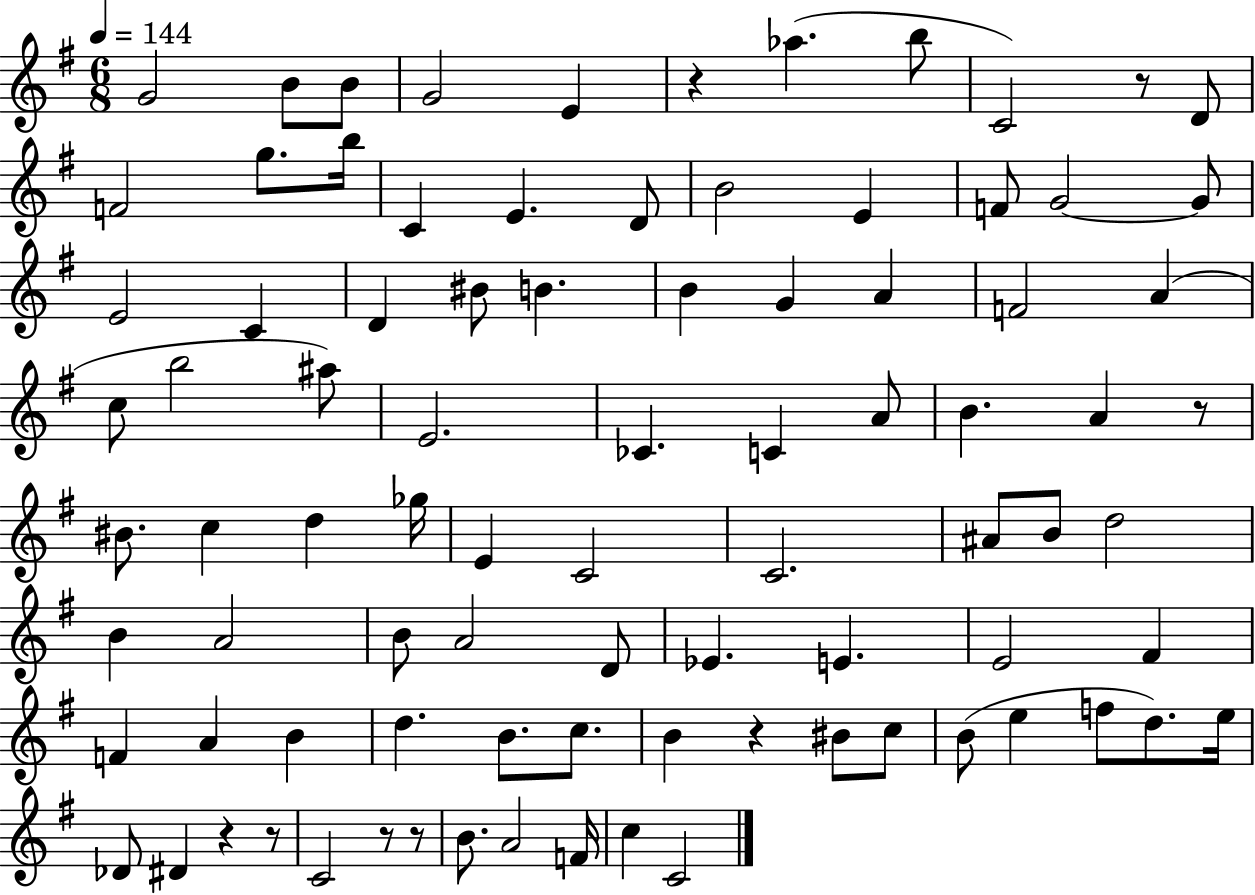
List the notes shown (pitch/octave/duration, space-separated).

G4/h B4/e B4/e G4/h E4/q R/q Ab5/q. B5/e C4/h R/e D4/e F4/h G5/e. B5/s C4/q E4/q. D4/e B4/h E4/q F4/e G4/h G4/e E4/h C4/q D4/q B#4/e B4/q. B4/q G4/q A4/q F4/h A4/q C5/e B5/h A#5/e E4/h. Cb4/q. C4/q A4/e B4/q. A4/q R/e B#4/e. C5/q D5/q Gb5/s E4/q C4/h C4/h. A#4/e B4/e D5/h B4/q A4/h B4/e A4/h D4/e Eb4/q. E4/q. E4/h F#4/q F4/q A4/q B4/q D5/q. B4/e. C5/e. B4/q R/q B#4/e C5/e B4/e E5/q F5/e D5/e. E5/s Db4/e D#4/q R/q R/e C4/h R/e R/e B4/e. A4/h F4/s C5/q C4/h